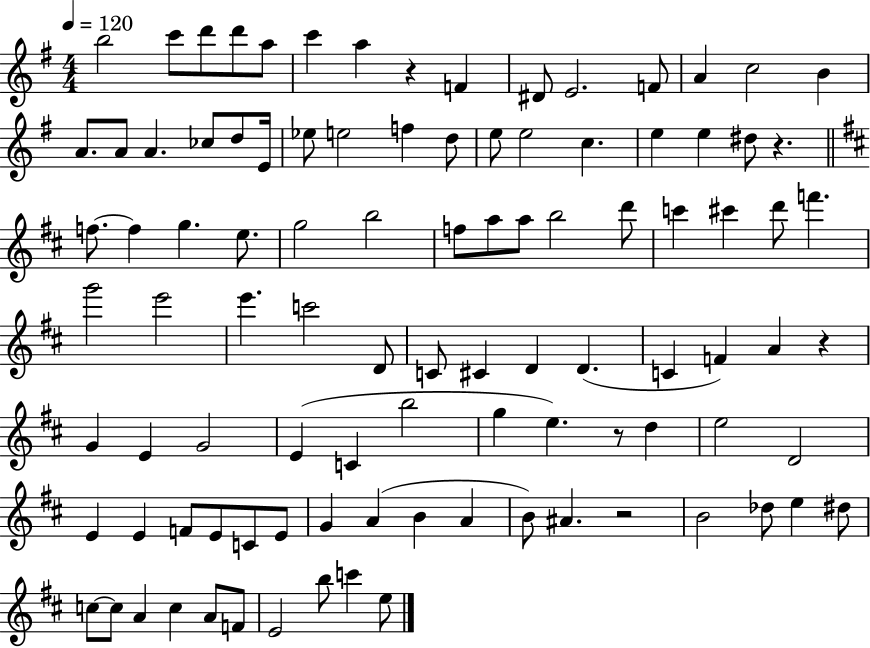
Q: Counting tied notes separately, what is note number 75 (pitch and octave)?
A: G4